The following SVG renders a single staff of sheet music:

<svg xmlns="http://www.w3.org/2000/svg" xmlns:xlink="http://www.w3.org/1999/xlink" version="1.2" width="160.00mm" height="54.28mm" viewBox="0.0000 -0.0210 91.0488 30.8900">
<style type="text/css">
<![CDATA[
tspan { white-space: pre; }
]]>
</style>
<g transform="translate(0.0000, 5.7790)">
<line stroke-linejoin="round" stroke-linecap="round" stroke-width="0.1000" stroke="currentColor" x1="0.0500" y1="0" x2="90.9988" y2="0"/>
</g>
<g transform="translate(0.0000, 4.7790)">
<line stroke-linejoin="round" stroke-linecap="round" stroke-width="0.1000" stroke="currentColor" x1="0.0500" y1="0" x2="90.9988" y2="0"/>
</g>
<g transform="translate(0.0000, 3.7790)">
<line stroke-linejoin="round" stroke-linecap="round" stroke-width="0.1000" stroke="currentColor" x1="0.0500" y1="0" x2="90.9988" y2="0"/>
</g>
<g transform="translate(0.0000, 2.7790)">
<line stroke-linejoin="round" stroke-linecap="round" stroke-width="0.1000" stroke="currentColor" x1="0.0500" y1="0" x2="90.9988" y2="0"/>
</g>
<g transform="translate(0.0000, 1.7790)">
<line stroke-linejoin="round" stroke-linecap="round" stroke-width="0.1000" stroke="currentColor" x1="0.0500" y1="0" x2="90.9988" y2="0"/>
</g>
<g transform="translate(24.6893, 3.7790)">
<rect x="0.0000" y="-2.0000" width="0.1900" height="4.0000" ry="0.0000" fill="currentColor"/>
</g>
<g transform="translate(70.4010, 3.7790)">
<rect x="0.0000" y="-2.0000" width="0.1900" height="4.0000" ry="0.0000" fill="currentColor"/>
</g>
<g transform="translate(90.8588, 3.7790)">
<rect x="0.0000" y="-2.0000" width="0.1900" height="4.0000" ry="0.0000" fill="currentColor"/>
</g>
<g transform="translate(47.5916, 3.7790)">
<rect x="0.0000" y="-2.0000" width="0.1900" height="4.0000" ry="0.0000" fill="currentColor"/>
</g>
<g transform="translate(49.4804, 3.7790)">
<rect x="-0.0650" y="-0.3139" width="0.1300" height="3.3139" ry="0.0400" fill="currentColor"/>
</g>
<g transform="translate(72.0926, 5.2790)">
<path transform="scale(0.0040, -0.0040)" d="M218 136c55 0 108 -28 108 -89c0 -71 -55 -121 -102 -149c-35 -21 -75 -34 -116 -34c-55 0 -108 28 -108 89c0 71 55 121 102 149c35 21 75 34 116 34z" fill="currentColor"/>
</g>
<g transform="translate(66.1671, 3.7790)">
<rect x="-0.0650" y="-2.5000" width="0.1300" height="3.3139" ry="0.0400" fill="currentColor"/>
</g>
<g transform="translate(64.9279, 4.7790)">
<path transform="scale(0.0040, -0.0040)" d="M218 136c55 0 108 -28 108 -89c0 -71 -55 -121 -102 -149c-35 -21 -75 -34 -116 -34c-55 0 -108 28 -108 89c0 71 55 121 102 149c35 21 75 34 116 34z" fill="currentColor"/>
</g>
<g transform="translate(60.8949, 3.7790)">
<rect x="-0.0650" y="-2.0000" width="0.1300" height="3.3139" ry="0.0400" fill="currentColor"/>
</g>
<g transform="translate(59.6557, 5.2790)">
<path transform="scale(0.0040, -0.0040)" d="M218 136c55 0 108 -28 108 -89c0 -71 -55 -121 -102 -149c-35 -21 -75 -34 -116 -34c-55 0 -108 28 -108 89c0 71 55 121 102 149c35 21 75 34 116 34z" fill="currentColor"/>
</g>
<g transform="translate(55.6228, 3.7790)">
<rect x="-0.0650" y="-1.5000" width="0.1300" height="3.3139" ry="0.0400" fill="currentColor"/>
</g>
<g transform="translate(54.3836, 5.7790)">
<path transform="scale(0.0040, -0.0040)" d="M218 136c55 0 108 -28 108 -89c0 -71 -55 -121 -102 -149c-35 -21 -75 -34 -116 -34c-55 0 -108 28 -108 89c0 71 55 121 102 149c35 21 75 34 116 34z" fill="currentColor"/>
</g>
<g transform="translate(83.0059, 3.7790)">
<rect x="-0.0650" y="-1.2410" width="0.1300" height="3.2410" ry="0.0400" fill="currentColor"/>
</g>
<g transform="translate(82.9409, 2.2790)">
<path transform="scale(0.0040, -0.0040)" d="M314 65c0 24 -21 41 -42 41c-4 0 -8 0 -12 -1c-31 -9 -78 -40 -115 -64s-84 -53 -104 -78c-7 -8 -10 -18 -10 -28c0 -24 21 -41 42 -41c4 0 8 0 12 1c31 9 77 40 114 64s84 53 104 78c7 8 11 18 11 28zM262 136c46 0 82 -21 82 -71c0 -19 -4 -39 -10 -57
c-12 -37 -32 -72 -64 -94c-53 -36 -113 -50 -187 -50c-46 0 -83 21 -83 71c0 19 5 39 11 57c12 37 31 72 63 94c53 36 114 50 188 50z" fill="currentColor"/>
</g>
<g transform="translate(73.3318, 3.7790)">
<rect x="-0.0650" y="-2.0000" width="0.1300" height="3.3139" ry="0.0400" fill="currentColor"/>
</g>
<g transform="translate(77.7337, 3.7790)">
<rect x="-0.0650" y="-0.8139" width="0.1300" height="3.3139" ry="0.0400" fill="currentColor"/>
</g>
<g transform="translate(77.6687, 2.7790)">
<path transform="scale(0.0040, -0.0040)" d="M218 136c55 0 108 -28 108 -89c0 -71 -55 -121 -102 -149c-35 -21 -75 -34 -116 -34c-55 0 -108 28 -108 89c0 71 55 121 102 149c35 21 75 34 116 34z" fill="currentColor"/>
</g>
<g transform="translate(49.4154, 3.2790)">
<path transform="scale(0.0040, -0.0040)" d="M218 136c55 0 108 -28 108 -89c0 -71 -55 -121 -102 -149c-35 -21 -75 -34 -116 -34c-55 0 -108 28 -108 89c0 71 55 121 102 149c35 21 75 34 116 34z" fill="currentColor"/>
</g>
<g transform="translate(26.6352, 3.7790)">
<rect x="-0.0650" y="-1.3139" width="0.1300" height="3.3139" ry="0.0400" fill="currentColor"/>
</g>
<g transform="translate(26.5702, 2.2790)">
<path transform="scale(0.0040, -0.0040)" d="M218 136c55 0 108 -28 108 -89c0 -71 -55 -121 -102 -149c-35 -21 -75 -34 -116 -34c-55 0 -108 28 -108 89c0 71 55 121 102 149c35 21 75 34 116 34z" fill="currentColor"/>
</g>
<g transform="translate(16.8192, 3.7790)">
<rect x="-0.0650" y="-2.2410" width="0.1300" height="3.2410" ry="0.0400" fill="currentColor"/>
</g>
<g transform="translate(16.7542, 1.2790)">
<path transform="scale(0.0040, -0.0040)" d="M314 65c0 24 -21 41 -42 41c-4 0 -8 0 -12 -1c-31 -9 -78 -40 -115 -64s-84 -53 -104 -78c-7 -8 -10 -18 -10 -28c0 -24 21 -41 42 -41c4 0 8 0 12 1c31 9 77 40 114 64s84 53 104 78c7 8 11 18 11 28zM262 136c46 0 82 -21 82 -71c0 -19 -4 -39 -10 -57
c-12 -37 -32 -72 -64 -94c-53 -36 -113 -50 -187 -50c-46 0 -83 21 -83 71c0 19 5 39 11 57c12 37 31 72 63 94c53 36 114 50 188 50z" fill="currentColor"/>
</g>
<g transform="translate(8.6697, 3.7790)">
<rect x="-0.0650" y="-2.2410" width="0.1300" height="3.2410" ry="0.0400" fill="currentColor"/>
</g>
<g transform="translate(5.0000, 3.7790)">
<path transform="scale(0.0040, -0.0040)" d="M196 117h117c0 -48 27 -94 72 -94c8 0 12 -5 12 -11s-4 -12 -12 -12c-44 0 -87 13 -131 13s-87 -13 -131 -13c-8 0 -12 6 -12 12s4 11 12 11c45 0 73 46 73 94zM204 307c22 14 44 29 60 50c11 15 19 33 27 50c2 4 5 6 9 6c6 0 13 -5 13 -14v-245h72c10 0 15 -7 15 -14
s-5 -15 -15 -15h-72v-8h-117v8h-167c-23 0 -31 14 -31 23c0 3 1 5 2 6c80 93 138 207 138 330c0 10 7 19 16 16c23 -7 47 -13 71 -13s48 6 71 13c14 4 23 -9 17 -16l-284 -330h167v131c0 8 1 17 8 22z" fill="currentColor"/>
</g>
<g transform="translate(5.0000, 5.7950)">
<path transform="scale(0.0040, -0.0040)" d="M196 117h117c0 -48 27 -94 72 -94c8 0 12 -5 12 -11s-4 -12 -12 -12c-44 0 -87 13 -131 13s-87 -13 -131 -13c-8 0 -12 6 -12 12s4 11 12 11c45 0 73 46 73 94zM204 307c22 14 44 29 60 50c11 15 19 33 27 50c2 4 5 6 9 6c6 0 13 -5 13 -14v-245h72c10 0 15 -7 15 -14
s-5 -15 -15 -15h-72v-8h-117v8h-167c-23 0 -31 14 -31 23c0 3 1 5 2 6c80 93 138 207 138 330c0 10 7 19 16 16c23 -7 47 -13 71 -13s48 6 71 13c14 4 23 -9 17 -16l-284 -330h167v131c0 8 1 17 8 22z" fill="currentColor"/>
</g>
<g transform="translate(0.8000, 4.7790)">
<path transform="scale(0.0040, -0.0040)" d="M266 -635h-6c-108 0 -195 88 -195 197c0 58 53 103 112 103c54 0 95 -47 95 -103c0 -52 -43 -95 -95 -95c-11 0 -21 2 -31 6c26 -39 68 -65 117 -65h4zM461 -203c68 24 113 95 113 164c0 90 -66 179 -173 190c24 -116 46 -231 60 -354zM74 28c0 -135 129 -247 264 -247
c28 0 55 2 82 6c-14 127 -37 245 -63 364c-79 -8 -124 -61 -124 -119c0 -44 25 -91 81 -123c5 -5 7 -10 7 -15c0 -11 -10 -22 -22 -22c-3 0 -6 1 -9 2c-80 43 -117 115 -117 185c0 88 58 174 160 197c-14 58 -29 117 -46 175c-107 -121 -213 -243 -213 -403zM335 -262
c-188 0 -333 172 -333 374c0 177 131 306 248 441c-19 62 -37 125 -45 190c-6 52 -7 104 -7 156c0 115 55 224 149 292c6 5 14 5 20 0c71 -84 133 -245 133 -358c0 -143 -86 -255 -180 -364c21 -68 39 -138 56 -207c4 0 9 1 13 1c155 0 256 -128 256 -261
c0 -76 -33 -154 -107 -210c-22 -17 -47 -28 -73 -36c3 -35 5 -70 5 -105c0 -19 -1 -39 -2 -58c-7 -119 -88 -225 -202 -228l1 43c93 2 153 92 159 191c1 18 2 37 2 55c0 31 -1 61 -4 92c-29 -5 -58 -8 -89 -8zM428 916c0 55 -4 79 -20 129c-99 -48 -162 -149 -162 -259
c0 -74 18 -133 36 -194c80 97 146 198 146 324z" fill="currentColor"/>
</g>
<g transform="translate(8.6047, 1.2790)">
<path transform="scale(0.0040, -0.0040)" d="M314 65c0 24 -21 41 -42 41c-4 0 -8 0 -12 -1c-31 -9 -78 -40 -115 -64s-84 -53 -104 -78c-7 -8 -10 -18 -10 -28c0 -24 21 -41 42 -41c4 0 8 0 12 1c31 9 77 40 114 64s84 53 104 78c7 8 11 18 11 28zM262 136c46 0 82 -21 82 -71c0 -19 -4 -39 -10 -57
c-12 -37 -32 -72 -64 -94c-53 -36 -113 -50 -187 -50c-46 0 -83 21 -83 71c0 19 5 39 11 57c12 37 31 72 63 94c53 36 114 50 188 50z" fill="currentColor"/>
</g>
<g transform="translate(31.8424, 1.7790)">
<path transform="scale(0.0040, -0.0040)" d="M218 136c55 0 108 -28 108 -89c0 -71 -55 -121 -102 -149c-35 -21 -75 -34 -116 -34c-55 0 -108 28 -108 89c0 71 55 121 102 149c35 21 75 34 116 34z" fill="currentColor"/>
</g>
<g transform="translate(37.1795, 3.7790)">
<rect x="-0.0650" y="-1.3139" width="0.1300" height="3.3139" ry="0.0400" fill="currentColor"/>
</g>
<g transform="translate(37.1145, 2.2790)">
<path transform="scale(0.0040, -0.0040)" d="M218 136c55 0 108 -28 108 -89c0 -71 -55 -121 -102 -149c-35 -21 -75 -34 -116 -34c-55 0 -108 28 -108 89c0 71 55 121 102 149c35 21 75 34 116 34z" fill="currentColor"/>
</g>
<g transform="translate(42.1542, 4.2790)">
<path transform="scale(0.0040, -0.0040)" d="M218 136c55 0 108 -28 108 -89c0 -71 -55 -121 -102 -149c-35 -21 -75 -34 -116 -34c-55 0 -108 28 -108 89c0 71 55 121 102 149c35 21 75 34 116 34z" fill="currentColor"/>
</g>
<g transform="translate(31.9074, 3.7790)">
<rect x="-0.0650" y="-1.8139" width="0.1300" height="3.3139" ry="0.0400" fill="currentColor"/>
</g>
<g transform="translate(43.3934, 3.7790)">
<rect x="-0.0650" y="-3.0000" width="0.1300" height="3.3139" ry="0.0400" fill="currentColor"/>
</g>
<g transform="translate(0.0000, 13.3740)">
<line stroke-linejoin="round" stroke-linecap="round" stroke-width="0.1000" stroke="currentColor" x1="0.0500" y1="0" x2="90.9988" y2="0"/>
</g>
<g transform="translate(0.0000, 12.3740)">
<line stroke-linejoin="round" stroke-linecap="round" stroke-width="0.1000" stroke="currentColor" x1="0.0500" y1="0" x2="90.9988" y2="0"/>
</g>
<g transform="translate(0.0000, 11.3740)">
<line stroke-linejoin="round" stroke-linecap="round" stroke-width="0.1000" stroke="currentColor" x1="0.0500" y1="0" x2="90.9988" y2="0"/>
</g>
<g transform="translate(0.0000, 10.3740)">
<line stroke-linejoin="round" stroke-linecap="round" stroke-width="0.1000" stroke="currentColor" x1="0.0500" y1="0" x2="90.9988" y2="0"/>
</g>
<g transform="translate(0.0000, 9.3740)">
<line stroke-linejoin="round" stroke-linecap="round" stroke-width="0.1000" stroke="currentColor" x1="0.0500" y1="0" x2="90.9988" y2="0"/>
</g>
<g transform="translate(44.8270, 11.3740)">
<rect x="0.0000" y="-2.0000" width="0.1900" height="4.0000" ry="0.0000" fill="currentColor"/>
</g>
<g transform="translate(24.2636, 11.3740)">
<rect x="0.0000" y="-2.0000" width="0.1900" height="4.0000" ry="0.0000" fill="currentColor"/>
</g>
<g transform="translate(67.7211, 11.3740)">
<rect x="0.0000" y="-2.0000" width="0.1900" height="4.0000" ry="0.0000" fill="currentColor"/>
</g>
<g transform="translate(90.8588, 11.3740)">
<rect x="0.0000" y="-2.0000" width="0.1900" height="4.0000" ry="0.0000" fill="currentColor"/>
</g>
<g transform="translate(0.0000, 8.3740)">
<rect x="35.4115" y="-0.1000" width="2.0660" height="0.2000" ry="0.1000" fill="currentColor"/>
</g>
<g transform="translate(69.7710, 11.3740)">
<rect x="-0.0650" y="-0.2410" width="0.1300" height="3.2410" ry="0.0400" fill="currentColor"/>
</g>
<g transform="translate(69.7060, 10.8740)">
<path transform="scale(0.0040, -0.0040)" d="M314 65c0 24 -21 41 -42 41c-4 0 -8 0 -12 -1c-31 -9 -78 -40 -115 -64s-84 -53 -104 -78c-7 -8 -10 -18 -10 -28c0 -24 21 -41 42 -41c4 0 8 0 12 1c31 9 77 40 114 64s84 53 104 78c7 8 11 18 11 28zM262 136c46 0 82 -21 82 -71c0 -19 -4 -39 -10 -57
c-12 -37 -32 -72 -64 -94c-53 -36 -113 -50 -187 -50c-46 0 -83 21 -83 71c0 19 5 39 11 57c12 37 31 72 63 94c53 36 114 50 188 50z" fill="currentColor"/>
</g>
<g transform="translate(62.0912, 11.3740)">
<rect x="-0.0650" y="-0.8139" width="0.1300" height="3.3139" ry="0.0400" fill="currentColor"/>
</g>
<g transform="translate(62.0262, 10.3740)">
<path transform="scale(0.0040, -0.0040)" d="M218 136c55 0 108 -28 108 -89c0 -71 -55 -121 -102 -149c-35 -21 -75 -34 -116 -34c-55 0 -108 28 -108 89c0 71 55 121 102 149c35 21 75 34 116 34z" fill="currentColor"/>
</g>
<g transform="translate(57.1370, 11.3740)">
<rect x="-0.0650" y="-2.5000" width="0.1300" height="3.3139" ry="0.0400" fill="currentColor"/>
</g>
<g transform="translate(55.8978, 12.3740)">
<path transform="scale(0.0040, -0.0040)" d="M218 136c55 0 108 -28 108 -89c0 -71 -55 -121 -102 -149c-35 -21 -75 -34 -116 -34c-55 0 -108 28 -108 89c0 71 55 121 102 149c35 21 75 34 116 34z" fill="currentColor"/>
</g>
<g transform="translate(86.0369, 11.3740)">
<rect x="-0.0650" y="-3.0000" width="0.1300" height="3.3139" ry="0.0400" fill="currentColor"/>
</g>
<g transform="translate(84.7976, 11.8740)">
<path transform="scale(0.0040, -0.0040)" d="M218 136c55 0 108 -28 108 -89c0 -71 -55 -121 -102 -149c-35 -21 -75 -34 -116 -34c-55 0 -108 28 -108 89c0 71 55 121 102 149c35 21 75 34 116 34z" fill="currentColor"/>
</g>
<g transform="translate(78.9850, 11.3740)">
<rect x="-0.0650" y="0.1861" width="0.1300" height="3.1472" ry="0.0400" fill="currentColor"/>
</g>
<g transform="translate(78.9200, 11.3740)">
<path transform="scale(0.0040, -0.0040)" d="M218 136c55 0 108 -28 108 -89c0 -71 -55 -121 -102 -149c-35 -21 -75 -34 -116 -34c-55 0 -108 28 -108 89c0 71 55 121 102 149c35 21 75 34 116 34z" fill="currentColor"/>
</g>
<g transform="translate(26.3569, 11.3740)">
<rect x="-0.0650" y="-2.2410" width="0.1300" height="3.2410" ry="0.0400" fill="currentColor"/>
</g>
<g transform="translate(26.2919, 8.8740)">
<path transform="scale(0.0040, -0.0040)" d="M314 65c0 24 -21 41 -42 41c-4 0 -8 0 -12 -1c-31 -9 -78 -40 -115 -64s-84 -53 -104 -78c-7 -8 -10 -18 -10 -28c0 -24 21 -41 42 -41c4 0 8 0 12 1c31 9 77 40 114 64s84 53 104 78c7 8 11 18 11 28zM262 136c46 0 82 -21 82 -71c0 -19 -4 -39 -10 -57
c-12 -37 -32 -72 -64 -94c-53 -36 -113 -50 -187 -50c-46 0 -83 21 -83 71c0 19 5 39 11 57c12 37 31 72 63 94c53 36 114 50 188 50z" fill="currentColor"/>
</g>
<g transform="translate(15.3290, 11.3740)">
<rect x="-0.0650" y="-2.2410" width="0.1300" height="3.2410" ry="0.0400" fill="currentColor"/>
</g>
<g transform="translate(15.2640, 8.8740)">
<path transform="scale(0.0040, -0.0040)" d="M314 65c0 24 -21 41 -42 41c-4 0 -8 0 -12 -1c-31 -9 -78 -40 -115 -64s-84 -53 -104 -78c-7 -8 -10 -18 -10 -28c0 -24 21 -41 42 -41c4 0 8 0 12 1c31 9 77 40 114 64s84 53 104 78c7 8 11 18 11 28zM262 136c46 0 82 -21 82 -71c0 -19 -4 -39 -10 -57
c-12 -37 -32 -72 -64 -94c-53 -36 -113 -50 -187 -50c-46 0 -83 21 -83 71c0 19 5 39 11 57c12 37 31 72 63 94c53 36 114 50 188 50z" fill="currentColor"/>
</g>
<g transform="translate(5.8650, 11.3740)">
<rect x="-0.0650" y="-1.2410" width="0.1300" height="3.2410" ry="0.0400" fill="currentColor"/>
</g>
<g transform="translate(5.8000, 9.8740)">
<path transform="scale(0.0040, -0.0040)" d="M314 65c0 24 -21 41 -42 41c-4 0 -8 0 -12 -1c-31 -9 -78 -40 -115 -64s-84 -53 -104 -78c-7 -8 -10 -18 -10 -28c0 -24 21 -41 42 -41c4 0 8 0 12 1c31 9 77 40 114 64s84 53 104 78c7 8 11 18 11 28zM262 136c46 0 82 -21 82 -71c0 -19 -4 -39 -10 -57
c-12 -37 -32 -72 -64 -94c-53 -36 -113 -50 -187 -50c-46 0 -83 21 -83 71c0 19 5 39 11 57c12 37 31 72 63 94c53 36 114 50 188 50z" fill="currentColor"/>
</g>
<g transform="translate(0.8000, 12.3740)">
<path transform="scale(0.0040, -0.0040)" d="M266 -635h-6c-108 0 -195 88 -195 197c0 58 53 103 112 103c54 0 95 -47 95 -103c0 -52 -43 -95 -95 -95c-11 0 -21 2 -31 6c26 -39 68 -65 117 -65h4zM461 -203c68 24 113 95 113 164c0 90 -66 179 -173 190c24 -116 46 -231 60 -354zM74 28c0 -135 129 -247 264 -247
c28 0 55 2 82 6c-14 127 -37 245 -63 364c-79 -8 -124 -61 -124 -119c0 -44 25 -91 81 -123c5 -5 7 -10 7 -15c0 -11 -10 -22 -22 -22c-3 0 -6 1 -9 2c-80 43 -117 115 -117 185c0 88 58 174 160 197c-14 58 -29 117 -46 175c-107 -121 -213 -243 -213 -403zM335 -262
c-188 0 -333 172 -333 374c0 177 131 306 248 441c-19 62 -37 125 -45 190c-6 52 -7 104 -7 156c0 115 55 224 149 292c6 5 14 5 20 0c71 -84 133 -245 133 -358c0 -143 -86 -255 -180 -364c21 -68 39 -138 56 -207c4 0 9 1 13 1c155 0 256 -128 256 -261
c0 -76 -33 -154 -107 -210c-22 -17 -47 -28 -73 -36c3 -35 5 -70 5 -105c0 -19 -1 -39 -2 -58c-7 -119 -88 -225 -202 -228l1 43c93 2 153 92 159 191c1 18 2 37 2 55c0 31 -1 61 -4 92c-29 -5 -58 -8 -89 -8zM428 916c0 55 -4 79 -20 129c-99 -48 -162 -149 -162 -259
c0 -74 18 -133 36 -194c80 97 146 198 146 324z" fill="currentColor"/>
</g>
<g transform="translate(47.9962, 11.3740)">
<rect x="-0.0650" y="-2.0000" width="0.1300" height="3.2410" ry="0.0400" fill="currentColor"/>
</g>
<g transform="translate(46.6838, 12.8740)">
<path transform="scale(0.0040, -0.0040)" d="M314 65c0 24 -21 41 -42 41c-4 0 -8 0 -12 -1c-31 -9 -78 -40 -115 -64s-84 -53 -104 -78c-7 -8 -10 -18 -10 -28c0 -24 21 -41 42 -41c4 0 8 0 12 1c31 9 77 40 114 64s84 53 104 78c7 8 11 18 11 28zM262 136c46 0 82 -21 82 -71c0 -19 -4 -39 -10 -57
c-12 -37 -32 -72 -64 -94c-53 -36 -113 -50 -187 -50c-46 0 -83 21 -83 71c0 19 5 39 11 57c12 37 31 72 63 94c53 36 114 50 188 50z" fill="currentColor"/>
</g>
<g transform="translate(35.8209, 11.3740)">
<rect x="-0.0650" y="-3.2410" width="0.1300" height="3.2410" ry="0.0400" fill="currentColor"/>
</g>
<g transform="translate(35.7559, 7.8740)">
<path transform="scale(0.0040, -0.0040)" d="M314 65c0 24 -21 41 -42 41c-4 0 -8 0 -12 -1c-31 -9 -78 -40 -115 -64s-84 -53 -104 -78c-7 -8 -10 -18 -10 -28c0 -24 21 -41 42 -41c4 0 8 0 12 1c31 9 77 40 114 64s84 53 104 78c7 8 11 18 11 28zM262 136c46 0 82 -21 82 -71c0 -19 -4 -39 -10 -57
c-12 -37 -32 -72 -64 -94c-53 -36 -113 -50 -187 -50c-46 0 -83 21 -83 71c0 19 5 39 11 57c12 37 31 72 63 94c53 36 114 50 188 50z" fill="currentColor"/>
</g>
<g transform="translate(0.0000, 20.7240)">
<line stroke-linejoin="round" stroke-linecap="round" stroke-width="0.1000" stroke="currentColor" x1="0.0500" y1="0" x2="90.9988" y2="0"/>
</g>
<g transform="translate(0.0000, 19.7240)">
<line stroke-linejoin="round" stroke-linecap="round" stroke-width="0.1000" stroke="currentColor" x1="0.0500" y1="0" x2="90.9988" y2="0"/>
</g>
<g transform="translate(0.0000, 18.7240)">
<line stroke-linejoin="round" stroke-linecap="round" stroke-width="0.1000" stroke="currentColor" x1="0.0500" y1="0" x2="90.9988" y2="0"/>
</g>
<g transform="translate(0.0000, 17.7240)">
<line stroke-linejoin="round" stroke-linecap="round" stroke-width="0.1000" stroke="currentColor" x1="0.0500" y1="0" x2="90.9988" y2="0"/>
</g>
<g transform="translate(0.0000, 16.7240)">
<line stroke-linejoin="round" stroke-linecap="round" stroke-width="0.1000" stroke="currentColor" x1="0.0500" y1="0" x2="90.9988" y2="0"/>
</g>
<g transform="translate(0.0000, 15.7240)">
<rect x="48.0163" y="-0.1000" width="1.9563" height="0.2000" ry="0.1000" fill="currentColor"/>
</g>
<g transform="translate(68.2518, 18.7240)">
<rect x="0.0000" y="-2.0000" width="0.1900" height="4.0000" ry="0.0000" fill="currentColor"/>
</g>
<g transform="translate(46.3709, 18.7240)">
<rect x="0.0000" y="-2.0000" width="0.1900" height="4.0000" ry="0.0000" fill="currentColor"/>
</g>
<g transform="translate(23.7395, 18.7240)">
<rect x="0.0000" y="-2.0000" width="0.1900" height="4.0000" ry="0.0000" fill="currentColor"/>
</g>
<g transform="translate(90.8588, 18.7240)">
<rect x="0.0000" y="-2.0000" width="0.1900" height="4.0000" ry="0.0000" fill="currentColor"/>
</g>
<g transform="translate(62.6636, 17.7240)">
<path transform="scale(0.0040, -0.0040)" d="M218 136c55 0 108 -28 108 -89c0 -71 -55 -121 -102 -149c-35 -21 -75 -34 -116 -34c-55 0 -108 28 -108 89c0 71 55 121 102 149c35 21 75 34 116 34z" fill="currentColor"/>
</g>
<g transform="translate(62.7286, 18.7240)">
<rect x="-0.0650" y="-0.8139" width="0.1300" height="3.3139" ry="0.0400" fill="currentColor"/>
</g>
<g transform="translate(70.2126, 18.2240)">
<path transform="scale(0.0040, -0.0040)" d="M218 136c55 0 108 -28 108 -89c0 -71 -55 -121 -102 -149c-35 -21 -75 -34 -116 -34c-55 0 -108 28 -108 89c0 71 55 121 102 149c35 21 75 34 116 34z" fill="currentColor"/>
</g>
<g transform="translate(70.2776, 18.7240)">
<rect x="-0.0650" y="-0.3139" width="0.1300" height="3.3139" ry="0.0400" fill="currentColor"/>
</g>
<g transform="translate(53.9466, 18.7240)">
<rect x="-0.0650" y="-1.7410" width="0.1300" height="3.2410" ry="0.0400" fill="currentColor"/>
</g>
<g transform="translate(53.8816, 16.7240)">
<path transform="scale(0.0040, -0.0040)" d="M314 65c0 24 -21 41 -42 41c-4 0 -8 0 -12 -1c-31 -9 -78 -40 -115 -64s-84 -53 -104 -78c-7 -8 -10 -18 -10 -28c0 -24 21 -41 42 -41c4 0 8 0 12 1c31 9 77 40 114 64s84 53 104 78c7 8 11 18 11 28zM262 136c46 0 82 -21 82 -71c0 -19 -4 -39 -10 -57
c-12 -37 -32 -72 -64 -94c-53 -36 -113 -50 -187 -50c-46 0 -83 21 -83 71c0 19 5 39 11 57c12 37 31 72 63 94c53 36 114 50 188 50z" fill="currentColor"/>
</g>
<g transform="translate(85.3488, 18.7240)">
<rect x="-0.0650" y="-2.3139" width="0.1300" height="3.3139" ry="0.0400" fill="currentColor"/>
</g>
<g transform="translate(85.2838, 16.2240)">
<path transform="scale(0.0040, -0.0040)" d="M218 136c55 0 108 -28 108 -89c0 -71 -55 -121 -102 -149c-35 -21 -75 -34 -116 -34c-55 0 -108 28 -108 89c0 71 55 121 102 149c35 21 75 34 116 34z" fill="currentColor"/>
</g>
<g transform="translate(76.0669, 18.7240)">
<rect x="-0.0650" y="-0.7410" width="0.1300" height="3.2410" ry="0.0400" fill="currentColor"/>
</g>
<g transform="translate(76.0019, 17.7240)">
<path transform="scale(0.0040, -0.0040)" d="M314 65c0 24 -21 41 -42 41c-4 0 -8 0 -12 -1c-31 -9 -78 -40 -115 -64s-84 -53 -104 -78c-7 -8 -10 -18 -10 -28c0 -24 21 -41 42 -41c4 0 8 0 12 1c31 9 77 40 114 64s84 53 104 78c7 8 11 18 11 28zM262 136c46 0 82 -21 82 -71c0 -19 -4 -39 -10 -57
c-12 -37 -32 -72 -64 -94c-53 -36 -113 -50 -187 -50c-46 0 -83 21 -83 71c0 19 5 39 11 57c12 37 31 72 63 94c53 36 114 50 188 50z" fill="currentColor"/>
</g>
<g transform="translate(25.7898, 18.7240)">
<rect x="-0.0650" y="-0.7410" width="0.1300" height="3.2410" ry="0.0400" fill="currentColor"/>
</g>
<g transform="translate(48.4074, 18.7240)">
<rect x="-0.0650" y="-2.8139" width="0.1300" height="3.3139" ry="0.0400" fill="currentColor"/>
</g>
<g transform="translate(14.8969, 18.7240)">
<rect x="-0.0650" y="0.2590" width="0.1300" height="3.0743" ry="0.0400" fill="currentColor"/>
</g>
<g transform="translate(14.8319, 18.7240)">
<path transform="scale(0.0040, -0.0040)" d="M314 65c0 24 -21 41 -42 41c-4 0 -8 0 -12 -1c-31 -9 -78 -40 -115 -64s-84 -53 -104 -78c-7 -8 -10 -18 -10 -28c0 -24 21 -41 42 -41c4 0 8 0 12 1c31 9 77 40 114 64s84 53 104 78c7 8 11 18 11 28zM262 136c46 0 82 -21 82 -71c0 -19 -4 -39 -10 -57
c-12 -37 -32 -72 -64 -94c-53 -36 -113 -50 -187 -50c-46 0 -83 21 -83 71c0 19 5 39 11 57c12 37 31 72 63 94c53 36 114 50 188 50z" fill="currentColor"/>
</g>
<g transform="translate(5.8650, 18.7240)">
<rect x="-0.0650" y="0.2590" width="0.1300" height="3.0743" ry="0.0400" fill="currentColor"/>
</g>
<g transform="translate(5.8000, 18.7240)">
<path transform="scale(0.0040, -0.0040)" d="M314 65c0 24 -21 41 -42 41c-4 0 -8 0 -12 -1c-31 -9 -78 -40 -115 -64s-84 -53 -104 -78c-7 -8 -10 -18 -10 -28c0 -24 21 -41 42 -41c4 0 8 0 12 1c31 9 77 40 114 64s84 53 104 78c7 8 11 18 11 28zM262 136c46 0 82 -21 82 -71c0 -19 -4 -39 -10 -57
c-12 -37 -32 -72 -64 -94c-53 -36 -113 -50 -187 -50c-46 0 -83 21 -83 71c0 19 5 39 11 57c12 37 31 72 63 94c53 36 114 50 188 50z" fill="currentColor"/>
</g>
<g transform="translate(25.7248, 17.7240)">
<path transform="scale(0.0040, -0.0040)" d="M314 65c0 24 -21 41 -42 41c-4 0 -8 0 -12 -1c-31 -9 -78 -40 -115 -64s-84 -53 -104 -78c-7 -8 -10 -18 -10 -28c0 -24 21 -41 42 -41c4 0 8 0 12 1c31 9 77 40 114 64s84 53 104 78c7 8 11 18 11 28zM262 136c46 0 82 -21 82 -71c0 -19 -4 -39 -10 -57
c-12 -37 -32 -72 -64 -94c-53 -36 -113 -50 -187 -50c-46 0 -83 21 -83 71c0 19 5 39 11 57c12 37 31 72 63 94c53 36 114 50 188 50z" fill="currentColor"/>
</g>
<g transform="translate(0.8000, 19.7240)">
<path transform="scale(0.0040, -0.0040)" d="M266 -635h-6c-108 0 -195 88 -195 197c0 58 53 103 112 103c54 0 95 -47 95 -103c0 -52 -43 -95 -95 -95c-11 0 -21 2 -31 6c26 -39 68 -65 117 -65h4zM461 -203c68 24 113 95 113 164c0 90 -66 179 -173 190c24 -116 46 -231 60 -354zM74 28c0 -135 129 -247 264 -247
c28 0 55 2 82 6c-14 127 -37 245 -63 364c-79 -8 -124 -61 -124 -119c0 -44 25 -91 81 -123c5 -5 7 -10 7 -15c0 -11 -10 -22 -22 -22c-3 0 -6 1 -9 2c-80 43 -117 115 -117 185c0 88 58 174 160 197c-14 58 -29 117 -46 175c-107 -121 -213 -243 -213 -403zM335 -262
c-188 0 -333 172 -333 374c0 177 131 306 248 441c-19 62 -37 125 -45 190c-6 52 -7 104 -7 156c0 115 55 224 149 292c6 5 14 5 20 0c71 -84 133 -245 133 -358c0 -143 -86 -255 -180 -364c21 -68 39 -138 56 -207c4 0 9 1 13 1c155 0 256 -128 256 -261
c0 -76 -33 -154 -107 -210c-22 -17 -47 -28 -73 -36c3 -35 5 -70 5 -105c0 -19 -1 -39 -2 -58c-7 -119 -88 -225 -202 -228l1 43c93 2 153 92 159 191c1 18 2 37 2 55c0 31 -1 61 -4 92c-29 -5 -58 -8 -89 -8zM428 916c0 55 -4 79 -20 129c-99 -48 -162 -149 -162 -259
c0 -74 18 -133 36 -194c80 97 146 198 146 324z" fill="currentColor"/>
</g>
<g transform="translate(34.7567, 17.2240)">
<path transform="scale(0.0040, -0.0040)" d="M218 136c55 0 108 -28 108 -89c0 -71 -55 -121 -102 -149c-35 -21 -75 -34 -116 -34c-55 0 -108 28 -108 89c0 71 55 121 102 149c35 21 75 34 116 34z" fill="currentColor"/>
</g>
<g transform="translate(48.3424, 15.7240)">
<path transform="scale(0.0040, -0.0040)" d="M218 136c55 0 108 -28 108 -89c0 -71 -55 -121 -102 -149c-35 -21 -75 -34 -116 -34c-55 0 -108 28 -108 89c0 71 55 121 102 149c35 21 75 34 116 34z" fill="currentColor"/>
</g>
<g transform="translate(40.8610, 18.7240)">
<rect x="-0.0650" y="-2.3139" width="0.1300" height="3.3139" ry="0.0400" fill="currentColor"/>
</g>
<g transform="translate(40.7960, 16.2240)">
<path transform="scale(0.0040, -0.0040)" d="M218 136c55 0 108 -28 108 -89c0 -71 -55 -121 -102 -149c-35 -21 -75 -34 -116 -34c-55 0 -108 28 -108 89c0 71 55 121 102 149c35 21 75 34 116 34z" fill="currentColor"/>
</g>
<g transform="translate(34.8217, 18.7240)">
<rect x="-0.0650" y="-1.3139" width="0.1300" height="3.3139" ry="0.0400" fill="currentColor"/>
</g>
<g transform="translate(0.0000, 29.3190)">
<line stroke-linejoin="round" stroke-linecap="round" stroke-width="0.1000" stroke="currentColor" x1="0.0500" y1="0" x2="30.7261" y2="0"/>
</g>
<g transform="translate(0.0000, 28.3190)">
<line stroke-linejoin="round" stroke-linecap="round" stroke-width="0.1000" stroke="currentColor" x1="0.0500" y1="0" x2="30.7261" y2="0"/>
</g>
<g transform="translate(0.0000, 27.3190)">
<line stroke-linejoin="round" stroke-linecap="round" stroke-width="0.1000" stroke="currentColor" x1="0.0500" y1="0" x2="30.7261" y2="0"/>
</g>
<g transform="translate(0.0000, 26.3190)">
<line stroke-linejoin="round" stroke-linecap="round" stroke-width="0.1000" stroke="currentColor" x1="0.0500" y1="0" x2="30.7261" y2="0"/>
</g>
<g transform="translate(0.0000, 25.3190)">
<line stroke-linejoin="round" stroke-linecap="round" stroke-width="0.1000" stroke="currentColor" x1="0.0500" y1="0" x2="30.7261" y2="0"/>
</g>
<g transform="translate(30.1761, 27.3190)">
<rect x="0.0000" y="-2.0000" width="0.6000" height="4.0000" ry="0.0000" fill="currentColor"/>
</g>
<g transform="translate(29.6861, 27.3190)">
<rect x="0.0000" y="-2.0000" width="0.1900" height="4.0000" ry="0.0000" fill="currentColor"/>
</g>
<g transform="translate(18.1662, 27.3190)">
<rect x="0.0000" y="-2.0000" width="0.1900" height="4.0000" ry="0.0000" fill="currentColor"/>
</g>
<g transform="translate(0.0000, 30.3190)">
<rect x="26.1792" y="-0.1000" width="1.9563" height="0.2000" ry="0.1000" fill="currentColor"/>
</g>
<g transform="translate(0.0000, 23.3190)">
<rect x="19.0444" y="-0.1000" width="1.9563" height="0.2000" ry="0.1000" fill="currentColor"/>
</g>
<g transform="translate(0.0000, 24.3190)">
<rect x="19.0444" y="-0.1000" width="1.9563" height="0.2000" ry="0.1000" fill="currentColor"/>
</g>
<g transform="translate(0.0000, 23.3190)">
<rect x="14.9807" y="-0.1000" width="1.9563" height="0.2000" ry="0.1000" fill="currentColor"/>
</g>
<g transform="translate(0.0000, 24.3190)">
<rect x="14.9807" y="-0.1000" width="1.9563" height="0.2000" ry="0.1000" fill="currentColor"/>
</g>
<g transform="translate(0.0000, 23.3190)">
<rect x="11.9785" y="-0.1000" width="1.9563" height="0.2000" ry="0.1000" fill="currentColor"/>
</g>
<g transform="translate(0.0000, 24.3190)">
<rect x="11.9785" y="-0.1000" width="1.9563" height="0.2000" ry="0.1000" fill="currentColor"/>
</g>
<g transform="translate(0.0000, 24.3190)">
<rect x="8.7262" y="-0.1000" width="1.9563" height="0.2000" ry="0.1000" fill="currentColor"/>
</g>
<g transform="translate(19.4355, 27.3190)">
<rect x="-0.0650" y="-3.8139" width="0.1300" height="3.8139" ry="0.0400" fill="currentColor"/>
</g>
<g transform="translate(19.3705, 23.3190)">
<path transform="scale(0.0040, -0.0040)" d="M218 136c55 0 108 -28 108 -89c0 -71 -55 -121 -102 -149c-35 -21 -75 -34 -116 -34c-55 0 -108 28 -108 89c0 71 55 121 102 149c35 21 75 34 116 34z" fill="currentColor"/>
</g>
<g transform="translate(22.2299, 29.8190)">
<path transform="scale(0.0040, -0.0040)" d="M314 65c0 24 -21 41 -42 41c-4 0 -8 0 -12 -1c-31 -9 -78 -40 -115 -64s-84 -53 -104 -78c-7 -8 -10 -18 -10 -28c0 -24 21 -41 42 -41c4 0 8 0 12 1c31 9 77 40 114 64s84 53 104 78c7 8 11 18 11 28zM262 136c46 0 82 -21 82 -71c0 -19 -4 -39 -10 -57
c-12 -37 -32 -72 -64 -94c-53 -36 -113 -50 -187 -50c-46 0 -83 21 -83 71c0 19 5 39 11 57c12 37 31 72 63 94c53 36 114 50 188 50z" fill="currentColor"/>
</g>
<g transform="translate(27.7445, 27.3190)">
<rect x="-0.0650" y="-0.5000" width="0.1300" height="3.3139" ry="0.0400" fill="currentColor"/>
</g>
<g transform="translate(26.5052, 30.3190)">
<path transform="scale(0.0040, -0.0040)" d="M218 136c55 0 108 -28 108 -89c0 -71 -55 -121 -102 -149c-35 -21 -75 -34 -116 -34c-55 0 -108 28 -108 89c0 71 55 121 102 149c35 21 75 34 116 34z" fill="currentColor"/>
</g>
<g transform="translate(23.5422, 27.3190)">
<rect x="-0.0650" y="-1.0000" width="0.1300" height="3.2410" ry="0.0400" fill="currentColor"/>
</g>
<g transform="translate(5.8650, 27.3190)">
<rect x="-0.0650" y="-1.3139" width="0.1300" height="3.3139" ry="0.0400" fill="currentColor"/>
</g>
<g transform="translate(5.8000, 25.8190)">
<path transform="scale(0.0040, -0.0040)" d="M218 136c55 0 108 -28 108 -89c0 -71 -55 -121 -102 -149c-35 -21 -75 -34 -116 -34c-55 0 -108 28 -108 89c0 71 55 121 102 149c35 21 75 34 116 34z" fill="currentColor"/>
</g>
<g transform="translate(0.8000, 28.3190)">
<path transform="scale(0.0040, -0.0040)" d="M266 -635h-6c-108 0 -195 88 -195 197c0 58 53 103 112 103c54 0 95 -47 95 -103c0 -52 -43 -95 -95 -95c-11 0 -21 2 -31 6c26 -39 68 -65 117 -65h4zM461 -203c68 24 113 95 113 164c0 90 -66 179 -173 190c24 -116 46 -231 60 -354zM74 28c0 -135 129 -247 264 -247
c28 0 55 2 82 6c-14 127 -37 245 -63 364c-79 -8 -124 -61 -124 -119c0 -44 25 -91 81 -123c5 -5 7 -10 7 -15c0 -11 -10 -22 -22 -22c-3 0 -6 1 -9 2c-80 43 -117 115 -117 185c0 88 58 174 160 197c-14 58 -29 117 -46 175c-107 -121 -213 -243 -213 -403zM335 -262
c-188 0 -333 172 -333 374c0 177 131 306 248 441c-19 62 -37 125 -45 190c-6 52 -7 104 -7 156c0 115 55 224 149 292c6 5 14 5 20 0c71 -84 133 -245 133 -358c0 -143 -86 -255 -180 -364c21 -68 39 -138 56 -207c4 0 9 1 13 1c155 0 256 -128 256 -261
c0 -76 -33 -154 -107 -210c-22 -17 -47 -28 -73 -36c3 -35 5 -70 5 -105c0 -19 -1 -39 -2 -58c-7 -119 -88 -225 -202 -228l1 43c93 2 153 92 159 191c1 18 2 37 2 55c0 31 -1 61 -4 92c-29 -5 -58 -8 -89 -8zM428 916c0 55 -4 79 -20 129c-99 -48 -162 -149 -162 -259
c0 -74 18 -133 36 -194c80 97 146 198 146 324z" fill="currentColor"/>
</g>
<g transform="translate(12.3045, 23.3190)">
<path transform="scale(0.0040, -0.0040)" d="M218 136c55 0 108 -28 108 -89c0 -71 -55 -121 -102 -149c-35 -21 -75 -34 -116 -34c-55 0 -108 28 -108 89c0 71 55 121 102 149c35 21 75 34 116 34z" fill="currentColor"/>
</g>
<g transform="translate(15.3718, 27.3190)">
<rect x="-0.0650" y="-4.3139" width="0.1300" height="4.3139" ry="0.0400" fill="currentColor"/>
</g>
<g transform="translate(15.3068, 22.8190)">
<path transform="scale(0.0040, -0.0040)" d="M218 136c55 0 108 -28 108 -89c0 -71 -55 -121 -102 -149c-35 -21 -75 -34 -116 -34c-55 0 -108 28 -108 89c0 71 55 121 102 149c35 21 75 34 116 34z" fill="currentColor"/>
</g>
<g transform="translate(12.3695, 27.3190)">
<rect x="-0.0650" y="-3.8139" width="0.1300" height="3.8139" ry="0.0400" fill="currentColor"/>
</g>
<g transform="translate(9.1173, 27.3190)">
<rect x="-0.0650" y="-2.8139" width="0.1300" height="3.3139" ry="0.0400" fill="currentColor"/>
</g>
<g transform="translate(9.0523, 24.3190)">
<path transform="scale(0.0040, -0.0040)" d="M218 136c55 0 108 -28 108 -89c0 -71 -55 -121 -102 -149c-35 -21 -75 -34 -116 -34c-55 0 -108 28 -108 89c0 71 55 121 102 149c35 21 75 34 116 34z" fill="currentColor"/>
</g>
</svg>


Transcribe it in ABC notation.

X:1
T:
M:4/4
L:1/8
K:C
g4 g4 | e2 f2 e2 A2 | c2 E2 F2 G2 | F2 d2 e4 |
e4 g4 | g4 b4 | F4 G2 d2 | c4 B2 A2 |
B4 B4 | d4 e2 g2 | a2 f4 d2 | c2 d4 g2 |
e2 a2 c'2 d'2 | c'2 D4 C2 |]